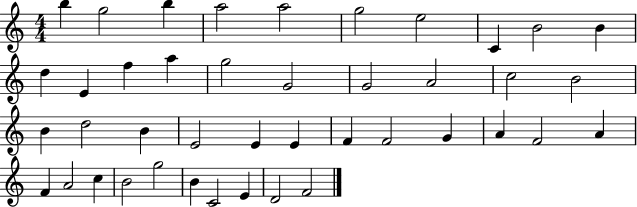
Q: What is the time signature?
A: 4/4